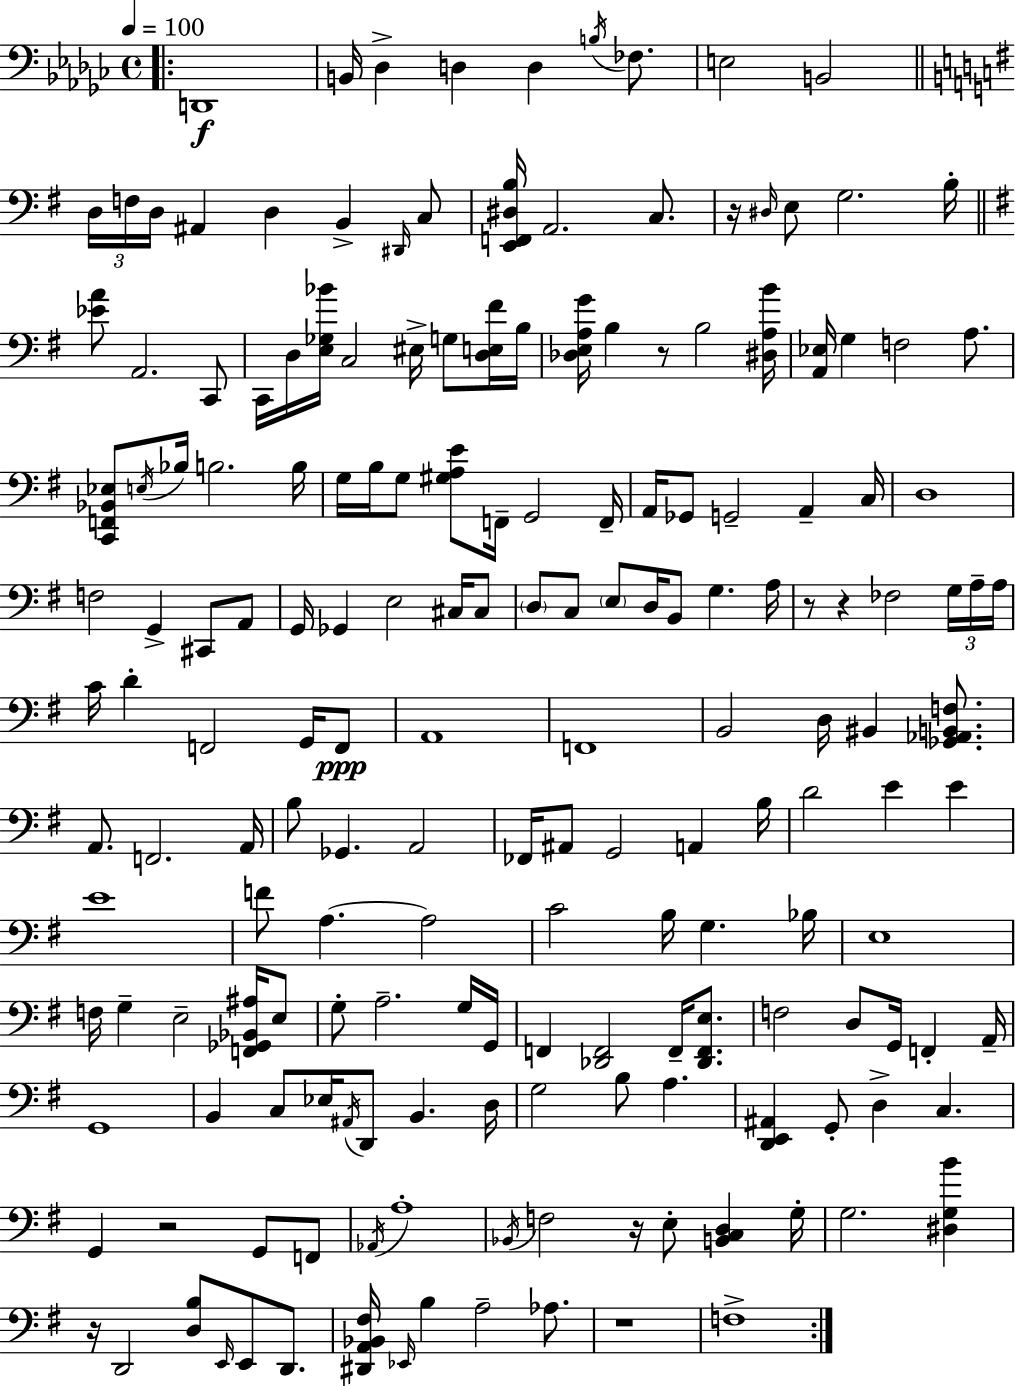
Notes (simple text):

D2/w B2/s Db3/q D3/q D3/q {B3/s} Fb3/e. E3/h B2/h 3(D3/s F3/s D3/s) A#2/q D3/q B2/q {D#2/s} C3/e [E2,F2,D#3,B3]/s A2/h. C3/e. R/s {D#3/s} E3/e G3/h. B3/s [Eb4,A4]/e A2/h. C2/e C2/s D3/s [E3,Gb3,Bb4]/s C3/h E#3/s G3/e [D3,E3,F#4]/s B3/s [Db3,E3,A3,G4]/s B3/q R/e B3/h [D#3,A3,B4]/s [A2,Eb3]/s G3/q F3/h A3/e. [C2,F2,Bb2,Eb3]/e {E3/s} Bb3/s B3/h. B3/s G3/s B3/s G3/e [G#3,A3,E4]/e F2/s G2/h F2/s A2/s Gb2/e G2/h A2/q C3/s D3/w F3/h G2/q C#2/e A2/e G2/s Gb2/q E3/h C#3/s C#3/e D3/e C3/e E3/e D3/s B2/e G3/q. A3/s R/e R/q Fb3/h 3(G3/s A3/s A3/s) C4/s D4/q F2/h G2/s F2/e A2/w F2/w B2/h D3/s B#2/q [Gb2,Ab2,B2,F3]/e. A2/e. F2/h. A2/s B3/e Gb2/q. A2/h Fb2/s A#2/e G2/h A2/q B3/s D4/h E4/q E4/q E4/w F4/e A3/q. A3/h C4/h B3/s G3/q. Bb3/s E3/w F3/s G3/q E3/h [F2,Gb2,Bb2,A#3]/s E3/e G3/e A3/h. G3/s G2/s F2/q [Db2,F2]/h F2/s [Db2,F2,E3]/e. F3/h D3/e G2/s F2/q A2/s G2/w B2/q C3/e Eb3/s {A#2/s} D2/e B2/q. D3/s G3/h B3/e A3/q. [D2,E2,A#2]/q G2/e D3/q C3/q. G2/q R/h G2/e F2/e {Ab2/s} A3/w {Bb2/s} F3/h R/s E3/e [B2,C3,D3]/q G3/s G3/h. [D#3,G3,B4]/q R/s D2/h [D3,B3]/e {E2/s} E2/e D2/e. [D#2,A2,Bb2,F#3]/s {Eb2/s} B3/q A3/h Ab3/e. R/w F3/w